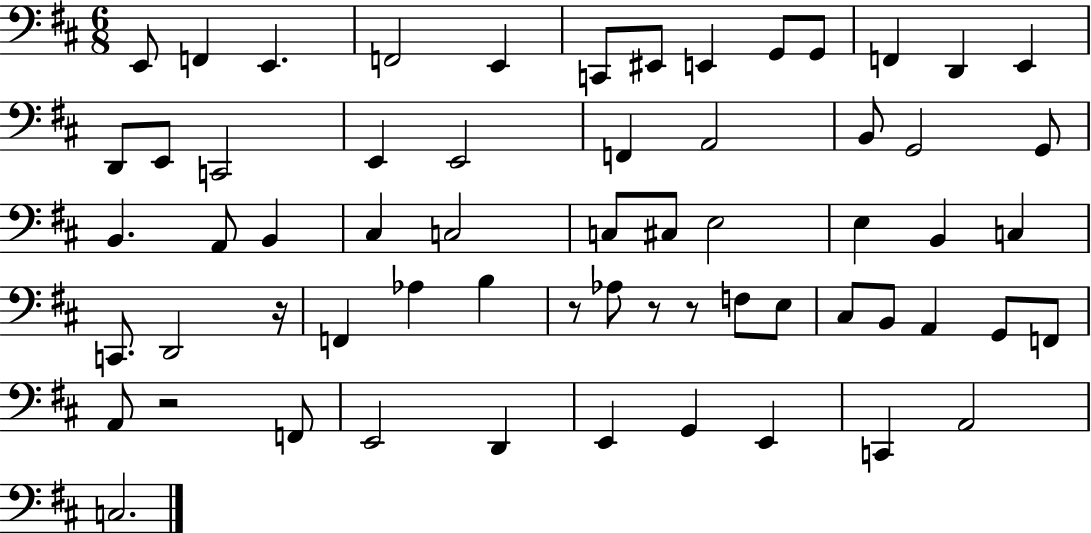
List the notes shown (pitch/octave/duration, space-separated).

E2/e F2/q E2/q. F2/h E2/q C2/e E#2/e E2/q G2/e G2/e F2/q D2/q E2/q D2/e E2/e C2/h E2/q E2/h F2/q A2/h B2/e G2/h G2/e B2/q. A2/e B2/q C#3/q C3/h C3/e C#3/e E3/h E3/q B2/q C3/q C2/e. D2/h R/s F2/q Ab3/q B3/q R/e Ab3/e R/e R/e F3/e E3/e C#3/e B2/e A2/q G2/e F2/e A2/e R/h F2/e E2/h D2/q E2/q G2/q E2/q C2/q A2/h C3/h.